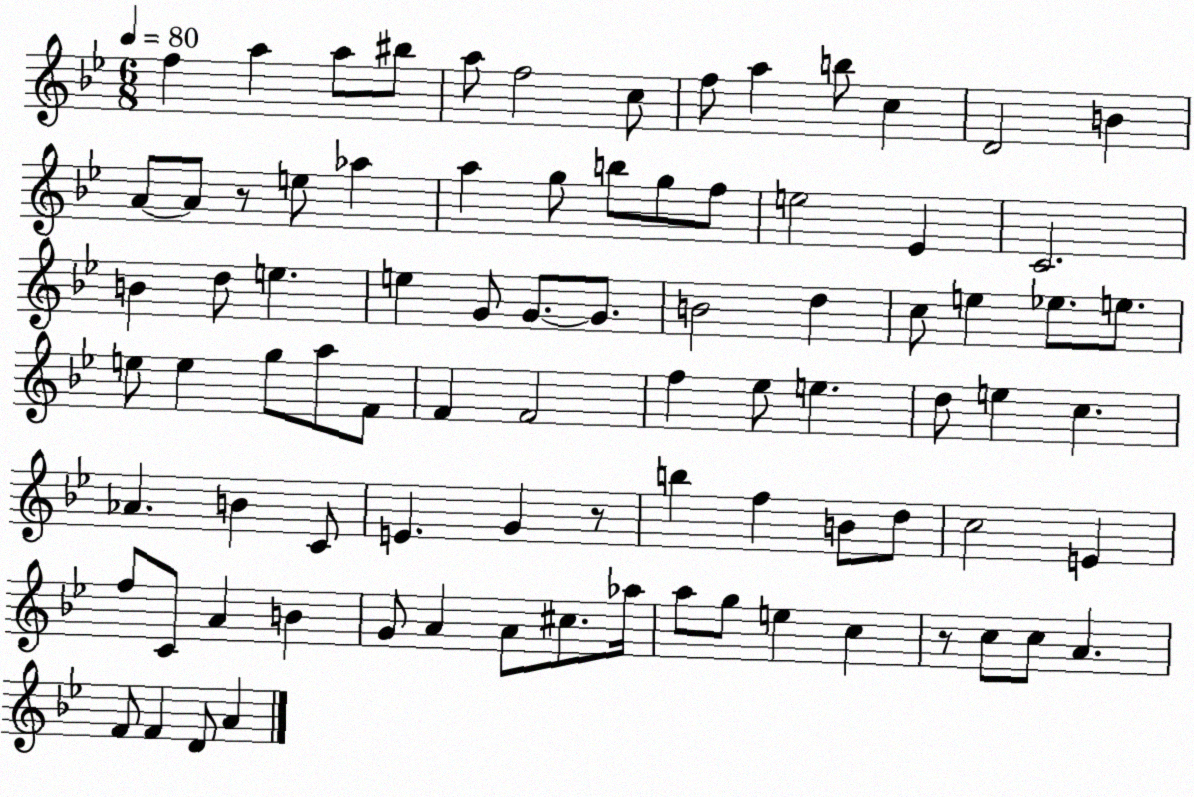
X:1
T:
M:6/8
L:1/8
Q:1/4=80
K:Bb
f2 a2 a ^b | a f4 c | f a2 =b c2 | D4 =B2 |
A- A z =e _a2 | a2 g =b g f | =e4 _E2 | C6 |
=B2 d =e3 | =e2 G G3/2- G3/2 | =B4 d2 | c =e2 _e3/2 =e3/2 |
=e =e2 g a F | F2 F4 | f2 e =e3 | d =e2 c3 |
_A3 =B2 C | =E3 G2 z | =b2 f2 =B d | c4 =E2 |
f C A2 =B2 | G A2 A ^c3/2 _a/2 | a g =e2 c2 | z c c A3 |
F F2 D A2 |]